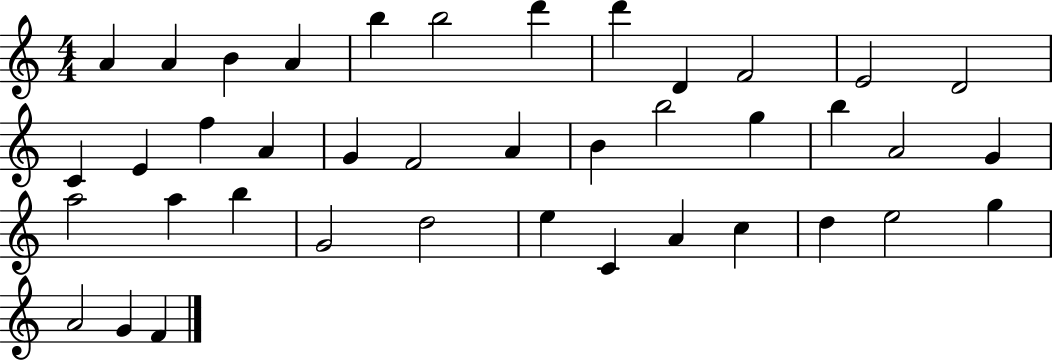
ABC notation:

X:1
T:
M:4/4
L:1/8
K:C
A2 A2 B2 A2 | b2 b4 d'2 | d'2 D2 F4 | E4 D4 |
C2 E2 f2 A2 | G2 F4 A2 | B2 b4 g2 | b2 A4 G2 |
a4 a2 b2 | G4 d4 | e2 C2 A2 c2 | d2 e4 g2 |
A4 G2 F2 |]